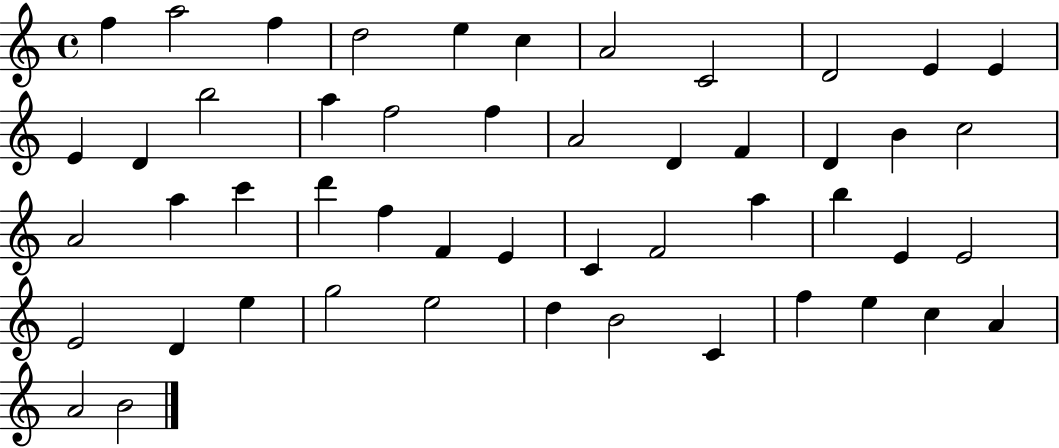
F5/q A5/h F5/q D5/h E5/q C5/q A4/h C4/h D4/h E4/q E4/q E4/q D4/q B5/h A5/q F5/h F5/q A4/h D4/q F4/q D4/q B4/q C5/h A4/h A5/q C6/q D6/q F5/q F4/q E4/q C4/q F4/h A5/q B5/q E4/q E4/h E4/h D4/q E5/q G5/h E5/h D5/q B4/h C4/q F5/q E5/q C5/q A4/q A4/h B4/h